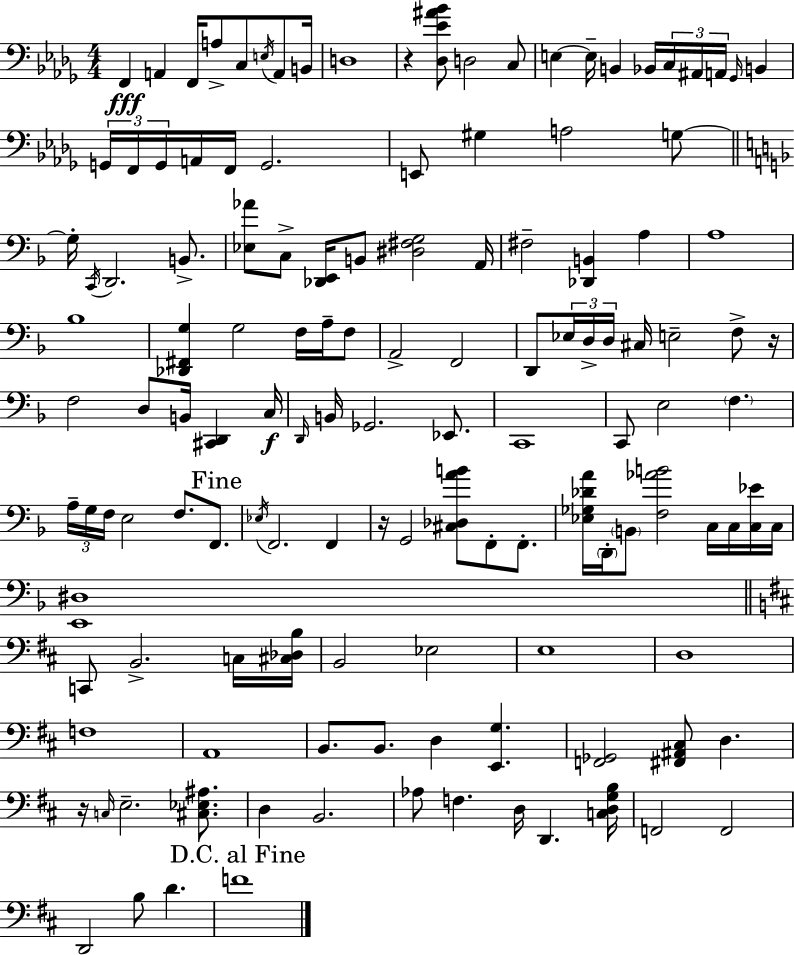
F2/q A2/q F2/s A3/e C3/e {E3/s} A2/e B2/s D3/w R/q [Db3,Eb4,A#4,Bb4]/e D3/h C3/e E3/q E3/s B2/q Bb2/s 3(C3/s A#2/s A2/s) {Gb2/s} B2/q 3(G2/s F2/s G2/s) A2/s F2/s G2/h. E2/e G#3/q A3/h G3/e G3/s {C2/s} D2/h. B2/e. [Eb3,Ab4]/e C3/e [Db2,E2]/s B2/e [D#3,F#3,G3]/h A2/s F#3/h [Db2,B2]/q A3/q A3/w Bb3/w [Db2,F#2,G3]/q G3/h F3/s A3/s F3/e A2/h F2/h D2/e 3(Eb3/s D3/s D3/s) C#3/s E3/h F3/e R/s F3/h D3/e B2/s [C#2,D2]/q C3/s {D2/s} B2/s Gb2/h. Eb2/e. C2/w C2/e E3/h F3/q. 3(A3/s G3/s F3/s) E3/h F3/e. F2/e. {Eb3/s} F2/h. F2/q R/s G2/h [C#3,Db3,A4,B4]/e F2/e F2/e. [Eb3,Gb3,Db4,A4]/s D2/s B2/e [F3,Ab4,B4]/h C3/s C3/s [C3,Eb4]/s C3/s [E2,D#3]/w C2/e B2/h. C3/s [C#3,Db3,B3]/s B2/h Eb3/h E3/w D3/w F3/w A2/w B2/e. B2/e. D3/q [E2,G3]/q. [F2,Gb2]/h [F#2,A#2,C#3]/e D3/q. R/s {C3/s} E3/h. [C#3,Eb3,A#3]/e. D3/q B2/h. Ab3/e F3/q. D3/s D2/q. [C3,D3,G3,B3]/s F2/h F2/h D2/h B3/e D4/q. F4/w